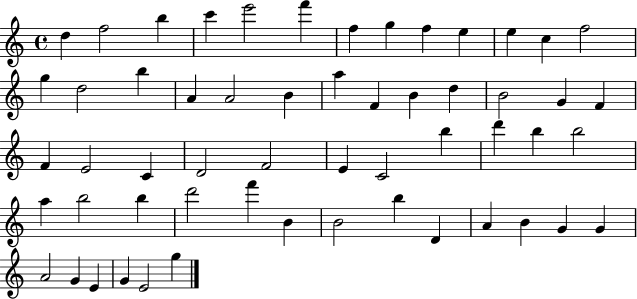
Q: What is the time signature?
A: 4/4